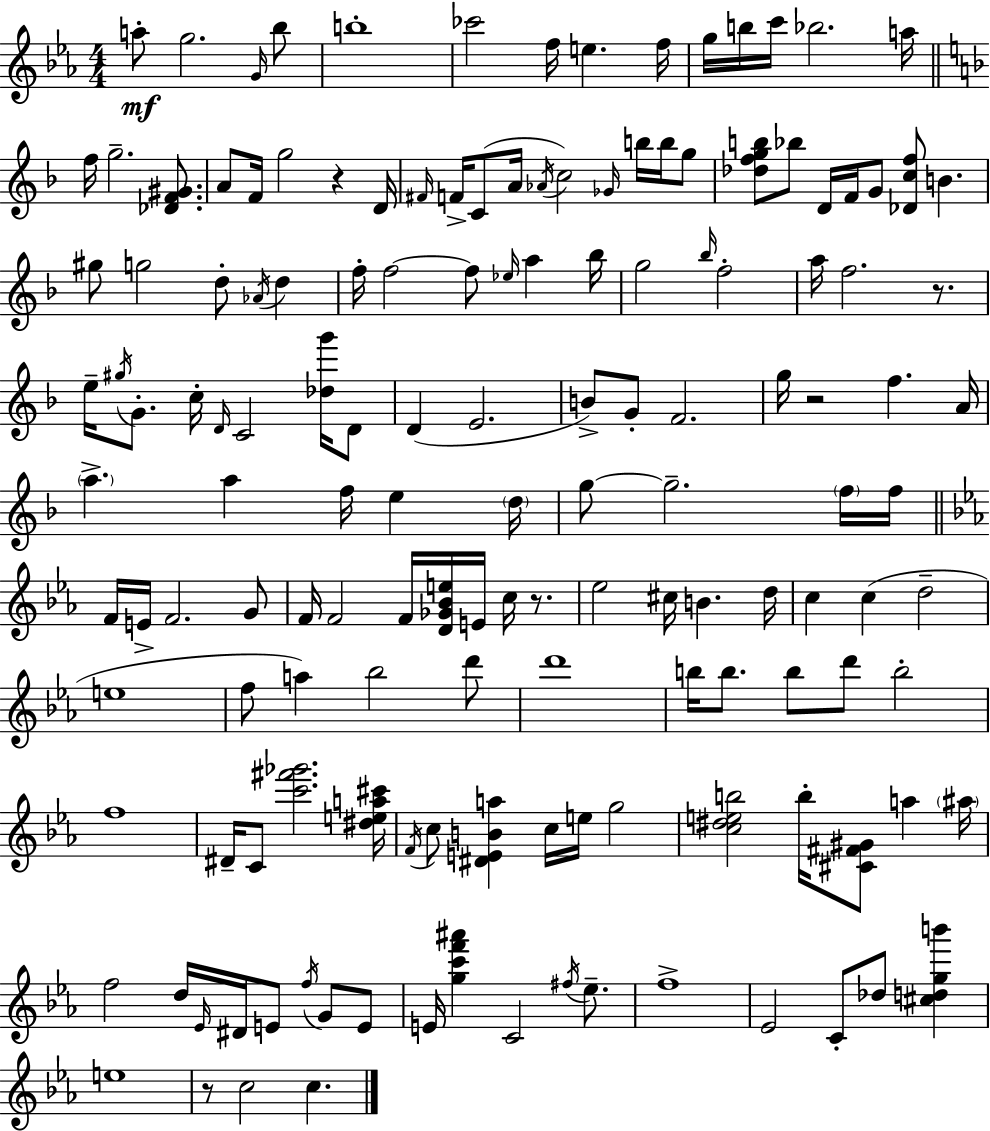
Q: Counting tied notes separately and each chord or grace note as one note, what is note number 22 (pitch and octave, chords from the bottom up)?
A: F#4